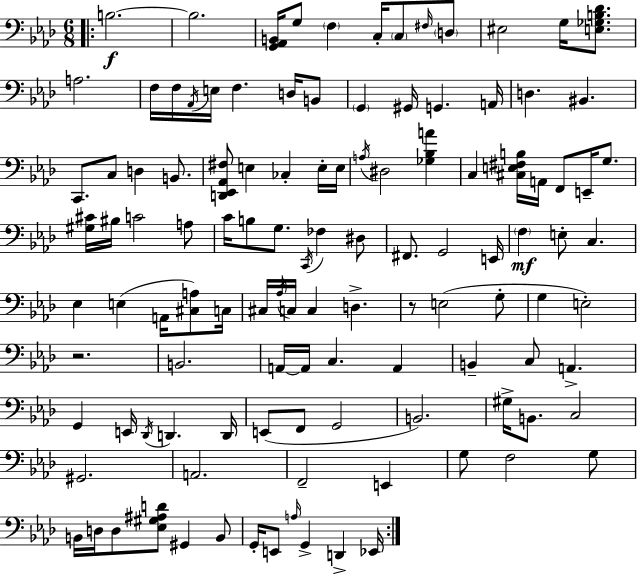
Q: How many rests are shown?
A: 2